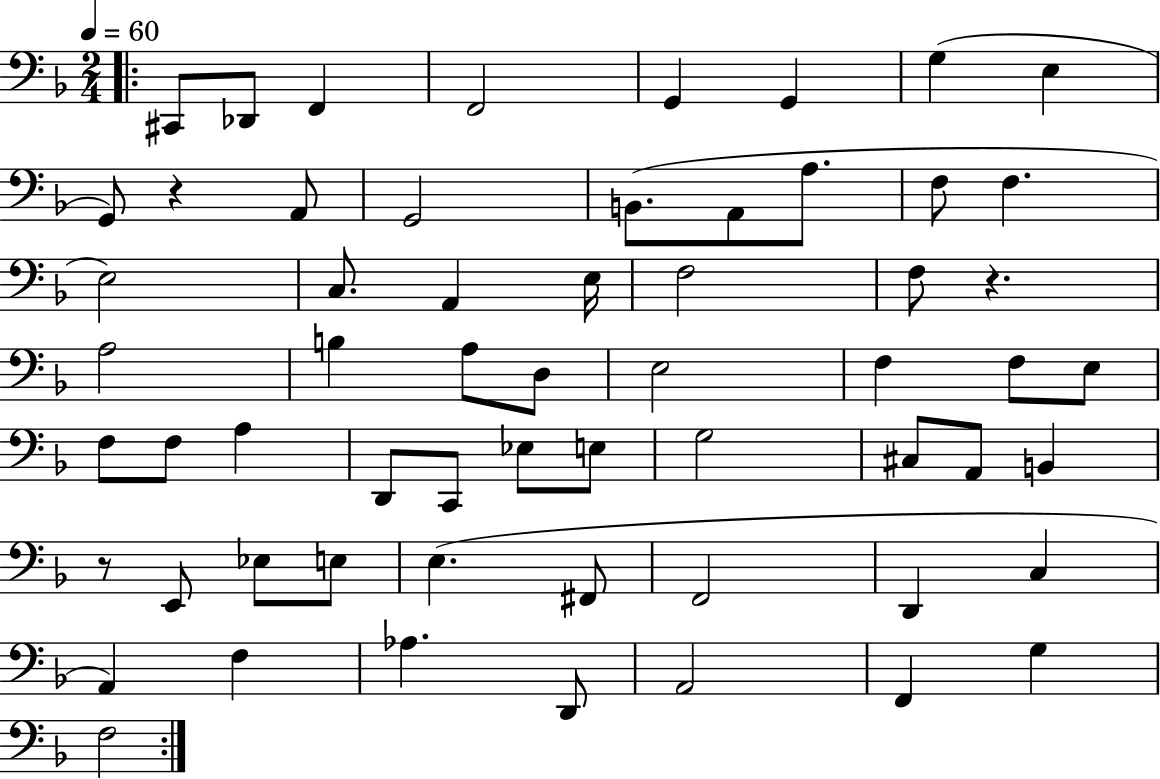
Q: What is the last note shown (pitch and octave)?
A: F3